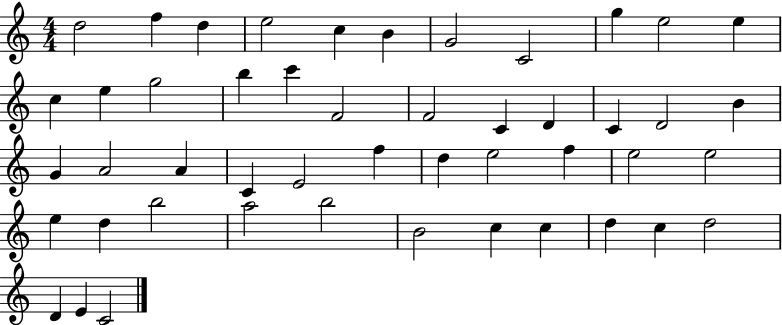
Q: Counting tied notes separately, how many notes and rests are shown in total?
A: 48